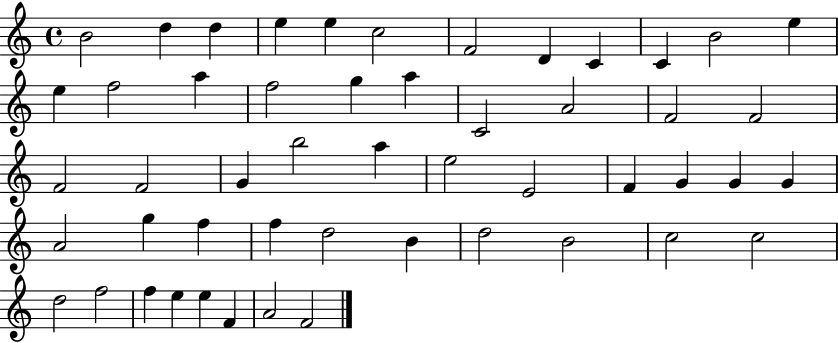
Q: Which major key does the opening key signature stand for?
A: C major